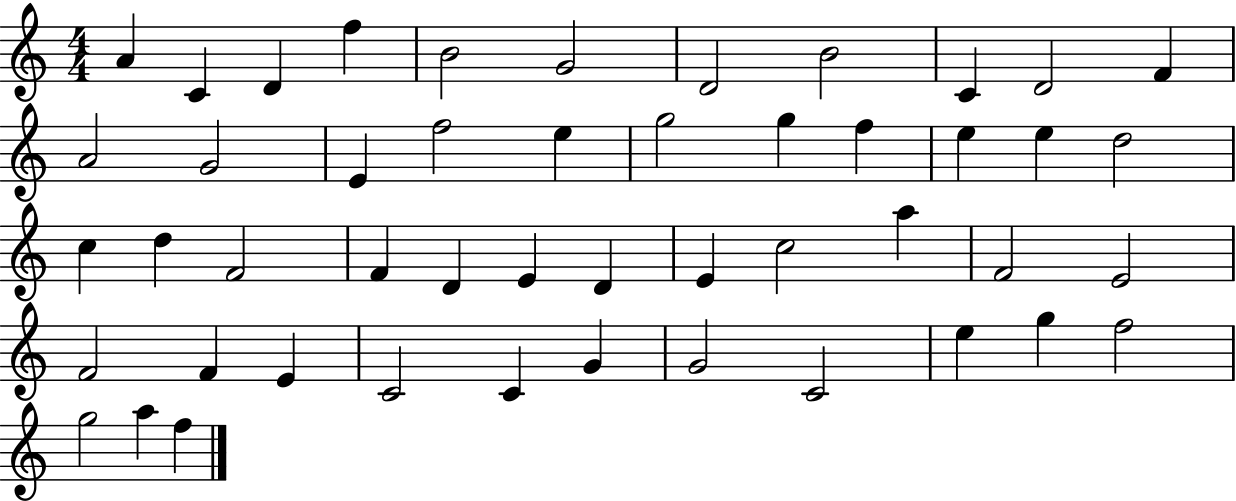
A4/q C4/q D4/q F5/q B4/h G4/h D4/h B4/h C4/q D4/h F4/q A4/h G4/h E4/q F5/h E5/q G5/h G5/q F5/q E5/q E5/q D5/h C5/q D5/q F4/h F4/q D4/q E4/q D4/q E4/q C5/h A5/q F4/h E4/h F4/h F4/q E4/q C4/h C4/q G4/q G4/h C4/h E5/q G5/q F5/h G5/h A5/q F5/q